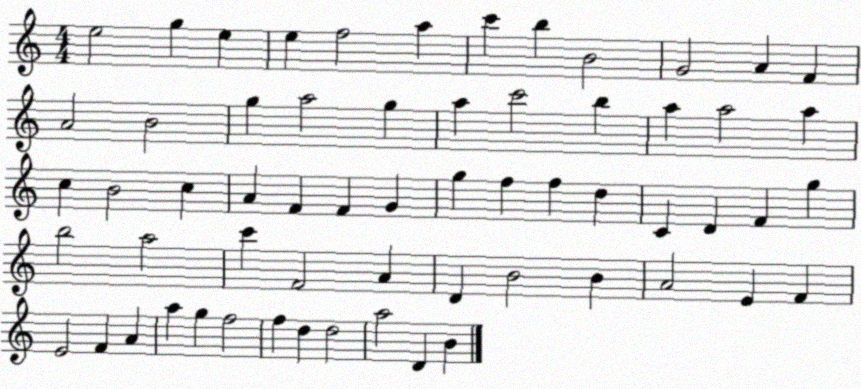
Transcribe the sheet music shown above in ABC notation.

X:1
T:
M:4/4
L:1/8
K:C
e4 g2 e2 | e2 f4 a2 | c'2 b2 B4 | G4 A2 F2 |
A4 B4 | g2 a4 g2 | a2 c'4 b2 | a2 a4 a2 |
c2 B4 c2 | A2 F2 F2 G2 | g2 f2 f2 d2 | C2 D2 F2 g2 |
b4 a4 | c'2 F4 A2 | D2 B4 B2 | A4 E2 F2 |
E4 F2 A2 | a2 g2 f4 | f2 d2 d4 | a4 D2 B2 |]